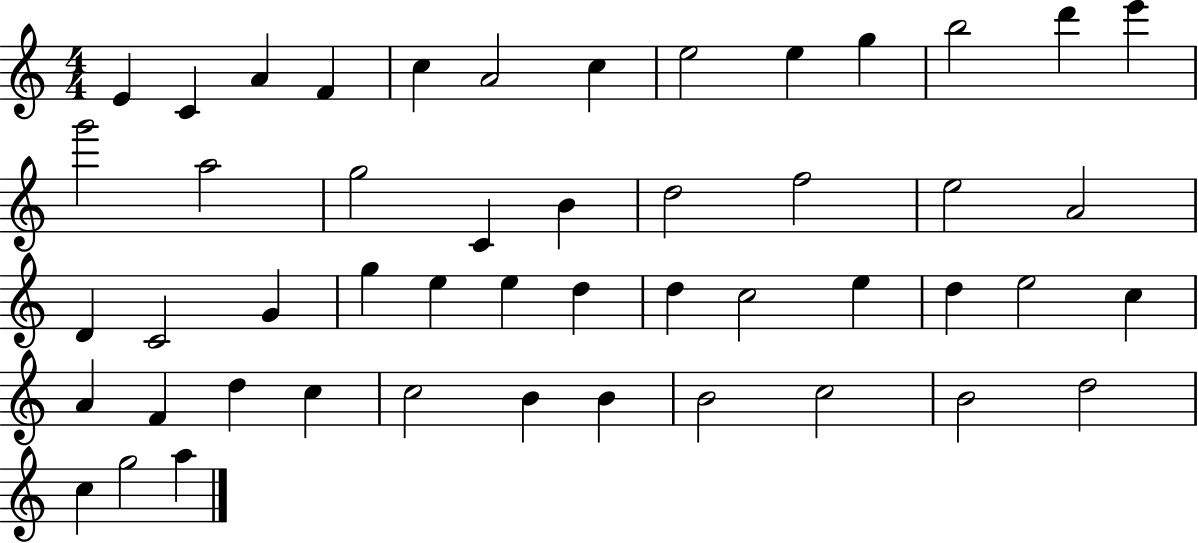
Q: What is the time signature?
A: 4/4